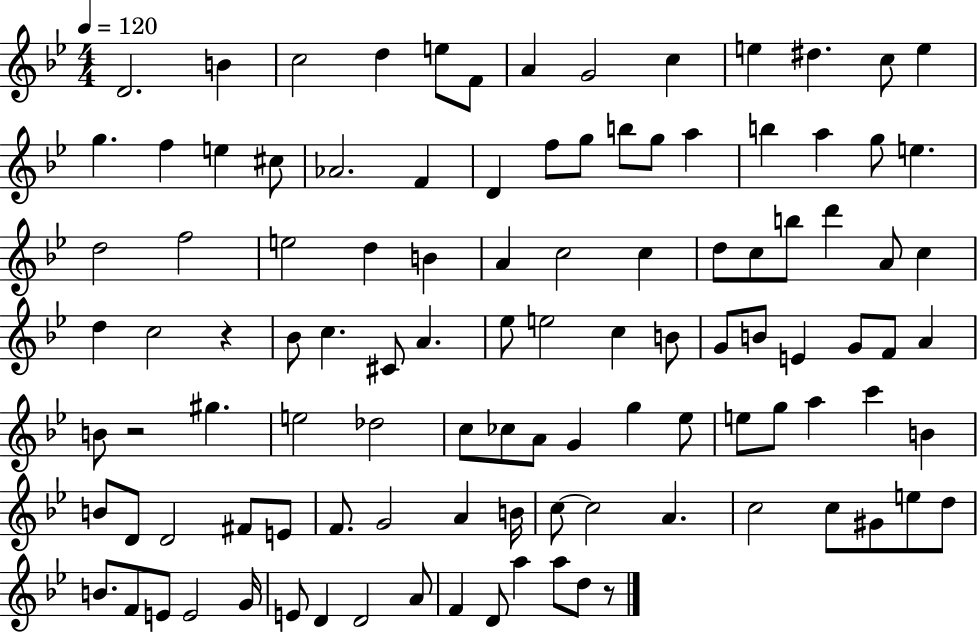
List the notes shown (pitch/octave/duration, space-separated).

D4/h. B4/q C5/h D5/q E5/e F4/e A4/q G4/h C5/q E5/q D#5/q. C5/e E5/q G5/q. F5/q E5/q C#5/e Ab4/h. F4/q D4/q F5/e G5/e B5/e G5/e A5/q B5/q A5/q G5/e E5/q. D5/h F5/h E5/h D5/q B4/q A4/q C5/h C5/q D5/e C5/e B5/e D6/q A4/e C5/q D5/q C5/h R/q Bb4/e C5/q. C#4/e A4/q. Eb5/e E5/h C5/q B4/e G4/e B4/e E4/q G4/e F4/e A4/q B4/e R/h G#5/q. E5/h Db5/h C5/e Cb5/e A4/e G4/q G5/q Eb5/e E5/e G5/e A5/q C6/q B4/q B4/e D4/e D4/h F#4/e E4/e F4/e. G4/h A4/q B4/s C5/e C5/h A4/q. C5/h C5/e G#4/e E5/e D5/e B4/e. F4/e E4/e E4/h G4/s E4/e D4/q D4/h A4/e F4/q D4/e A5/q A5/e D5/e R/e